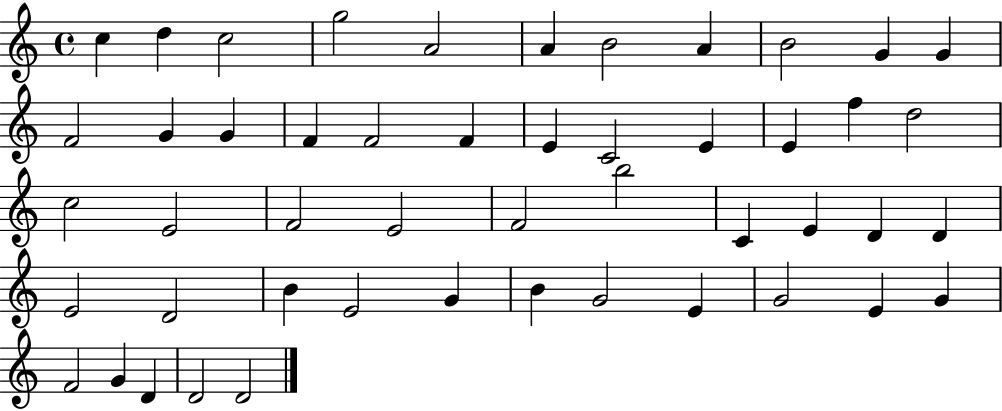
X:1
T:
M:C
L:1/8
K:C
c2 d2 c4 | g4 A4 | A2 B4 A2 | B4 G2 G2 |
F4 G2 G2 | F2 F4 F2 | E2 C4 E2 | E2 f2 d4 |
c4 E4 | F4 E4 | F4 b4 | C2 E2 D2 D2 |
E4 D4 | B2 E4 G2 | B2 G4 E2 | G4 E2 G2 |
F4 G2 D2 | D4 D4 |]